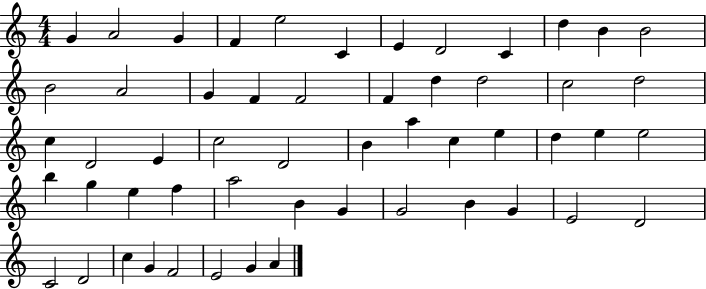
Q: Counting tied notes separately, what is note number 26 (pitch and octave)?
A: C5